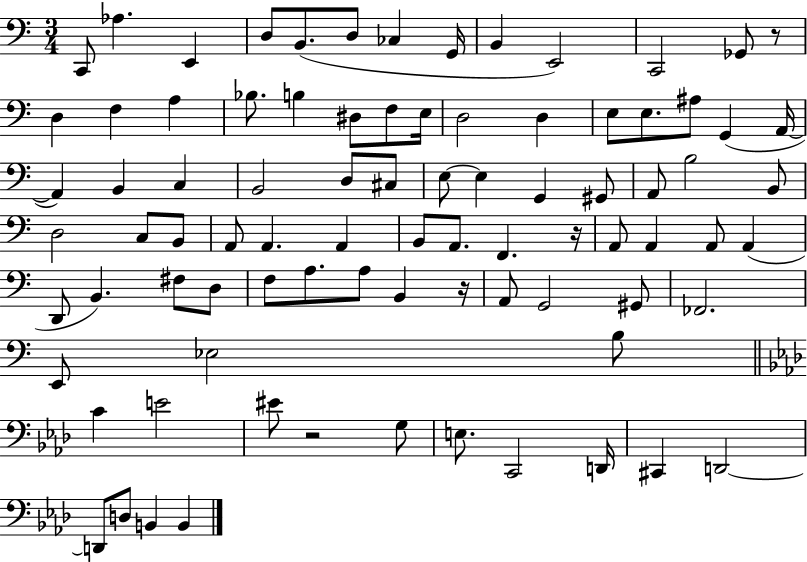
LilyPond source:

{
  \clef bass
  \numericTimeSignature
  \time 3/4
  \key c \major
  c,8 aes4. e,4 | d8 b,8.( d8 ces4 g,16 | b,4 e,2) | c,2 ges,8 r8 | \break d4 f4 a4 | bes8. b4 dis8 f8 e16 | d2 d4 | e8 e8. ais8 g,4( a,16~ | \break a,4) b,4 c4 | b,2 d8 cis8 | e8~ e4 g,4 gis,8 | a,8 b2 b,8 | \break d2 c8 b,8 | a,8 a,4. a,4 | b,8 a,8. f,4. r16 | a,8 a,4 a,8 a,4( | \break d,8 b,4.) fis8 d8 | f8 a8. a8 b,4 r16 | a,8 g,2 gis,8 | fes,2. | \break e,8 ees2 b8 | \bar "||" \break \key f \minor c'4 e'2 | eis'8 r2 g8 | e8. c,2 d,16 | cis,4 d,2~ | \break d,8 d8 b,4 b,4 | \bar "|."
}